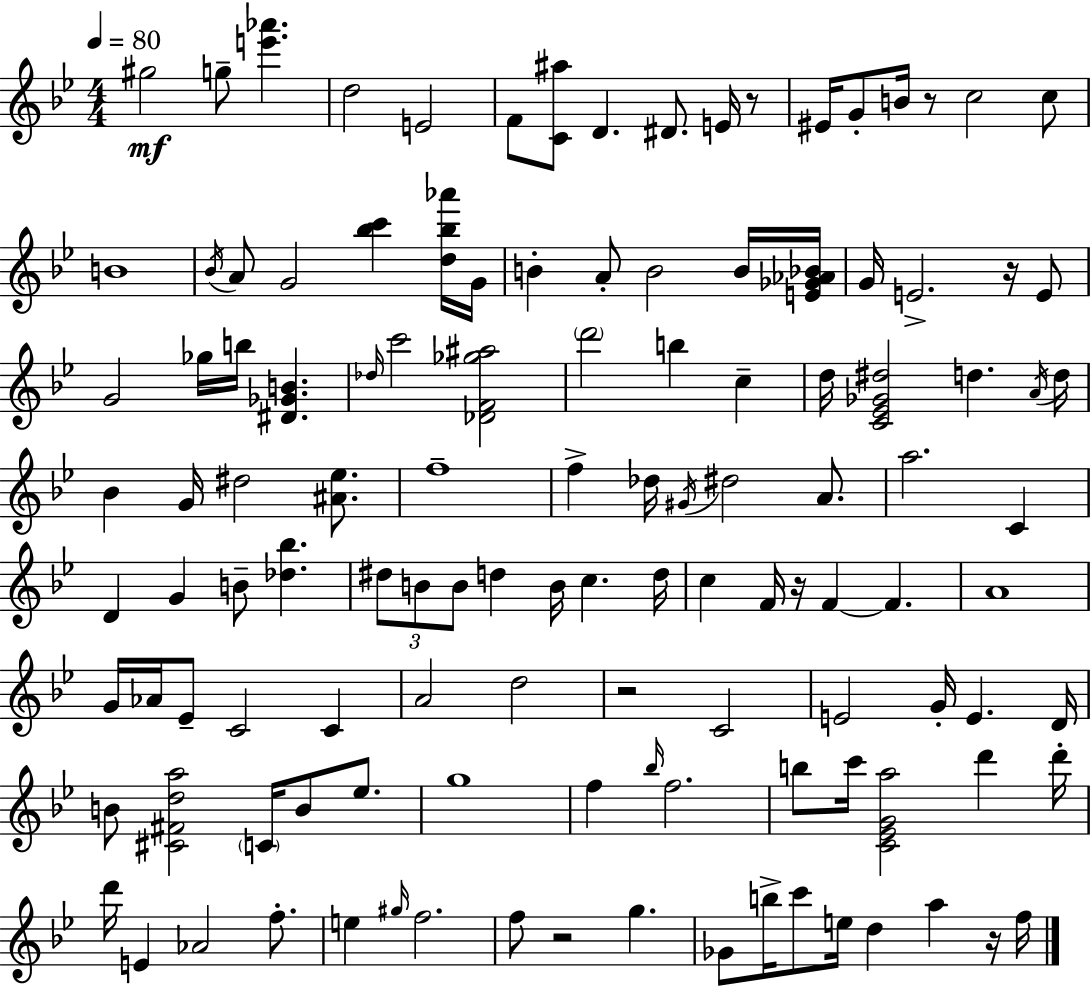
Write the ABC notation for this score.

X:1
T:
M:4/4
L:1/8
Q:1/4=80
K:Bb
!mf!^g4 !tenuto!=g [=e'_a']3 | d4 =E4 | F [C^a] D3 ^D3/2 =E/2 z | ^E/2 .G =B/2 z c4 c |
=B8 | {/B/2} A G4 [bc']2 [db_a']/2 G/2 | .=B2 .A =B4 =B/2 [=E_G_A_B]/2 | G/2 !accent!=E6 z/2 =E |
G4 _g/2 =b/2 [^D_G=B]3 | {_d/2} c'4 [_DF_g^a]4 | d'4 =b2 !tenuto!c2 | d/2 [CE_G^d]4 =d3 {/A/2} =d/2 |
B2 G/2 ^d4 [^Ae]3/2 | !tenuto!f8 | !accent!f2 _d/2 {/^G/2} ^d4 A3/2 | a6 C2 |
D2 G2 !tenuto!=B [_d_b]3 | (3^d =B =B =d2 =B/2 c3 =d/2 | c2 F/2 z/2 F2- F3 | A8 |
G/2 _A/2 !tenuto!E C4 C2 | A4 d4 | z4 C4 | =E4 .G/2 =E3 D/2 |
=B [^C^Fda]4 =C/2 =B e3/2 | g8 | f2 {b/2} f6 | =b c'/2 [CEGa]4 d'2 .d'/2 |
d'/2 =E2 _A4 .f3/2 | =e2 {^g/2} f6 | f z4 g3 | _G !accent!=b/2 c' =e/2 d2 a2 z/2 f/2 |]